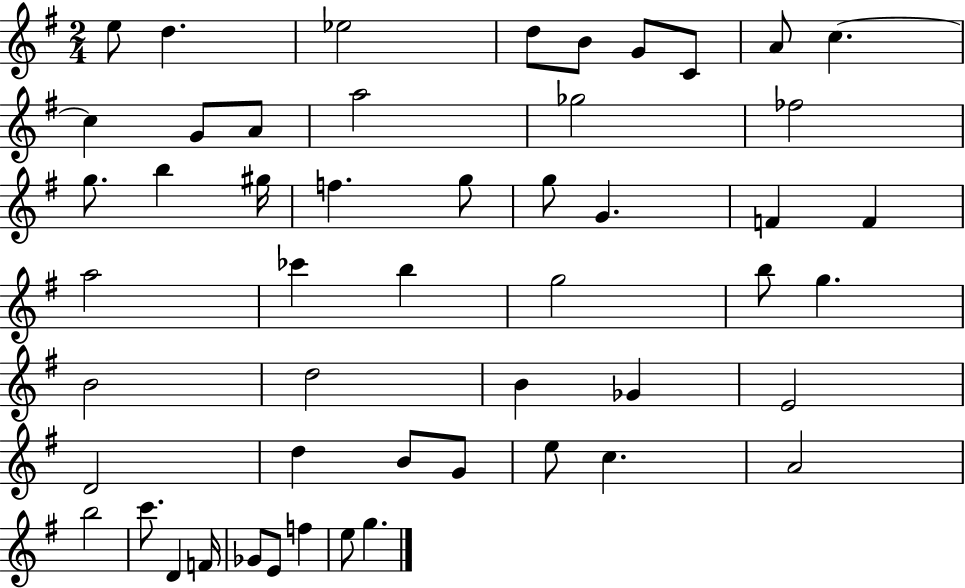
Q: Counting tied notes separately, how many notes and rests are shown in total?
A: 51